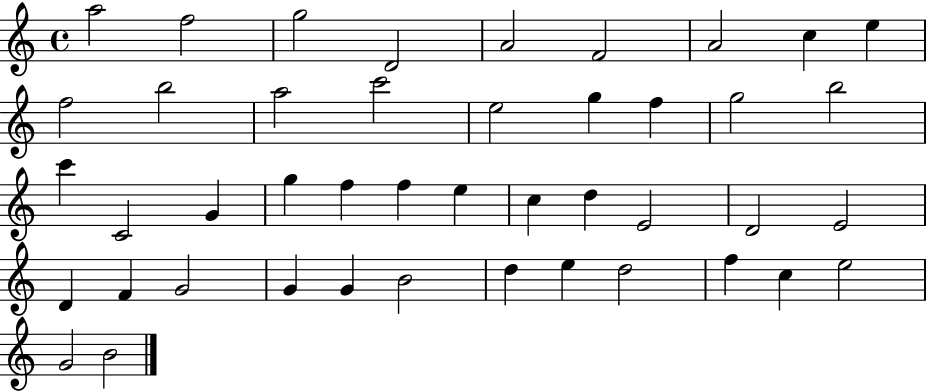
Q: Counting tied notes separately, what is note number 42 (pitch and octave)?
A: E5